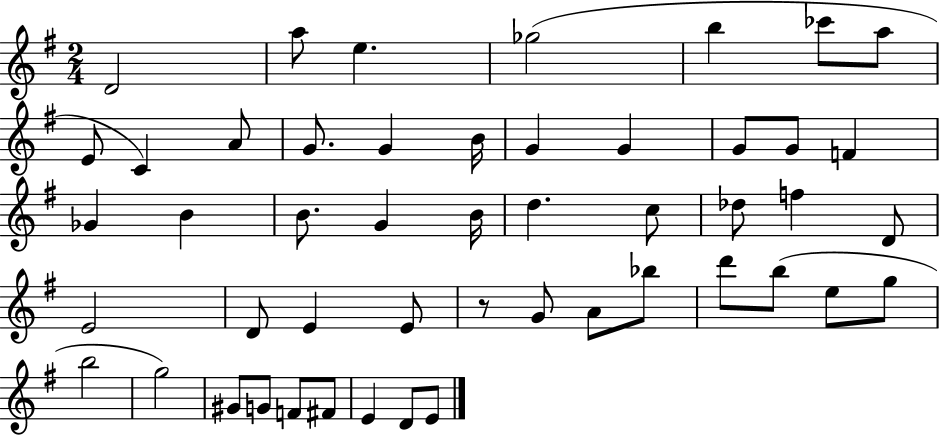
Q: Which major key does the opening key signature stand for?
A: G major